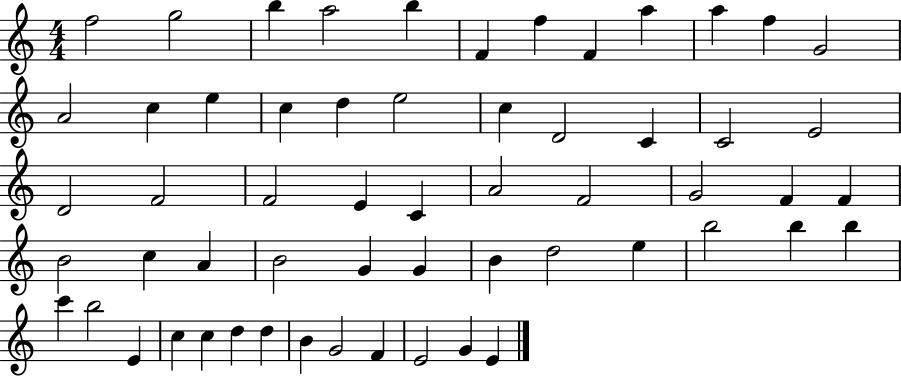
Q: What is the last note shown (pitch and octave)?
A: E4